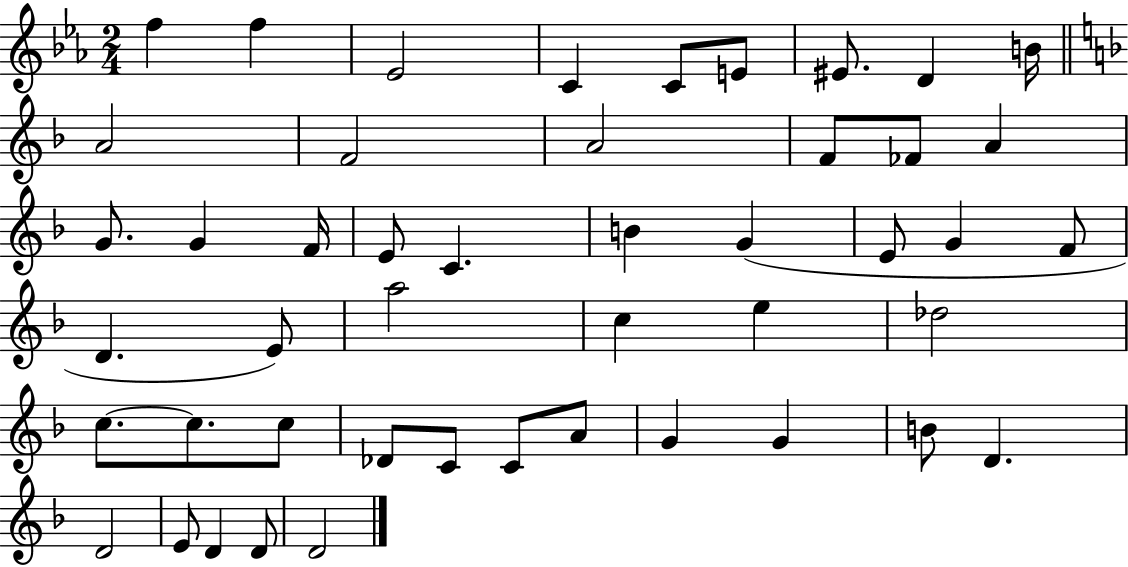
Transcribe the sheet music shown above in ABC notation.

X:1
T:
M:2/4
L:1/8
K:Eb
f2 f2 | E4 | C2 C =E | ^E3/2 D2 =B/2 ||
K:F
A4 | F4 | A4 | F _F A2 |
G3/2 G2 F/2 | E C3 | =B2 (G2 | E G2 F |
D3 E) | a4 | c2 e2 | _d4 |
c3/2- c3/2 c | _D C C A | G2 G2 | =B D3 |
D4 | E D2 D | D4 |]